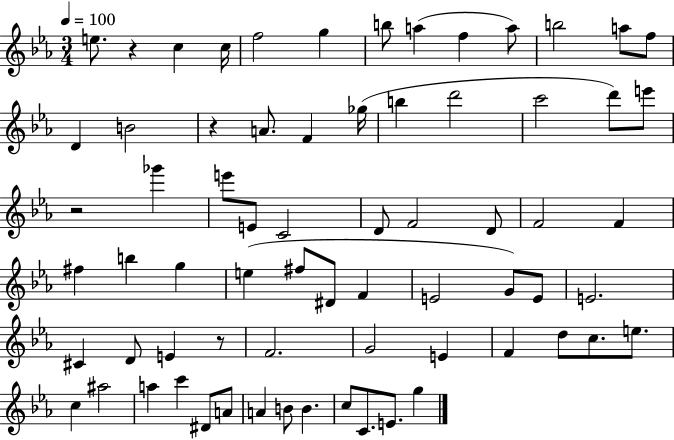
E5/e. R/q C5/q C5/s F5/h G5/q B5/e A5/q F5/q A5/e B5/h A5/e F5/e D4/q B4/h R/q A4/e. F4/q Gb5/s B5/q D6/h C6/h D6/e E6/e R/h Gb6/q E6/e E4/e C4/h D4/e F4/h D4/e F4/h F4/q F#5/q B5/q G5/q E5/q F#5/e D#4/e F4/q E4/h G4/e E4/e E4/h. C#4/q D4/e E4/q R/e F4/h. G4/h E4/q F4/q D5/e C5/e. E5/e. C5/q A#5/h A5/q C6/q D#4/e A4/e A4/q B4/e B4/q. C5/e C4/e. E4/e. G5/q